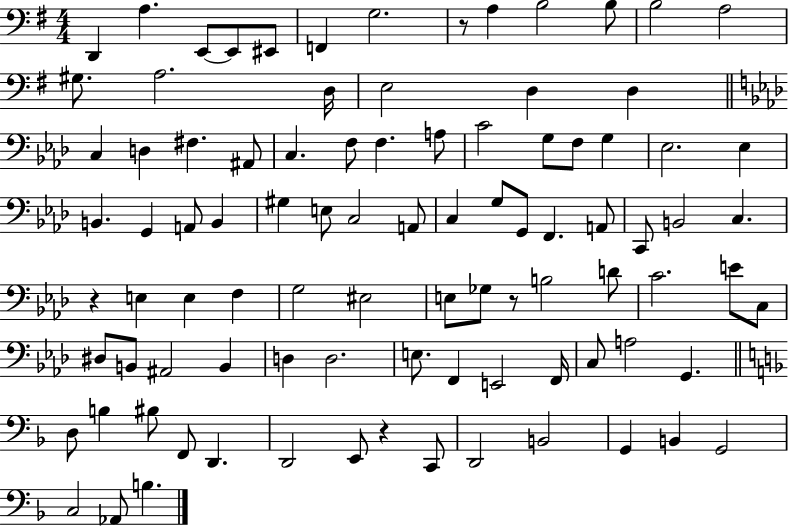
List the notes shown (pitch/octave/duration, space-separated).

D2/q A3/q. E2/e E2/e E#2/e F2/q G3/h. R/e A3/q B3/h B3/e B3/h A3/h G#3/e. A3/h. D3/s E3/h D3/q D3/q C3/q D3/q F#3/q. A#2/e C3/q. F3/e F3/q. A3/e C4/h G3/e F3/e G3/q Eb3/h. Eb3/q B2/q. G2/q A2/e B2/q G#3/q E3/e C3/h A2/e C3/q G3/e G2/e F2/q. A2/e C2/e B2/h C3/q. R/q E3/q E3/q F3/q G3/h E#3/h E3/e Gb3/e R/e B3/h D4/e C4/h. E4/e C3/e D#3/e B2/e A#2/h B2/q D3/q D3/h. E3/e. F2/q E2/h F2/s C3/e A3/h G2/q. D3/e B3/q B#3/e F2/e D2/q. D2/h E2/e R/q C2/e D2/h B2/h G2/q B2/q G2/h C3/h Ab2/e B3/q.